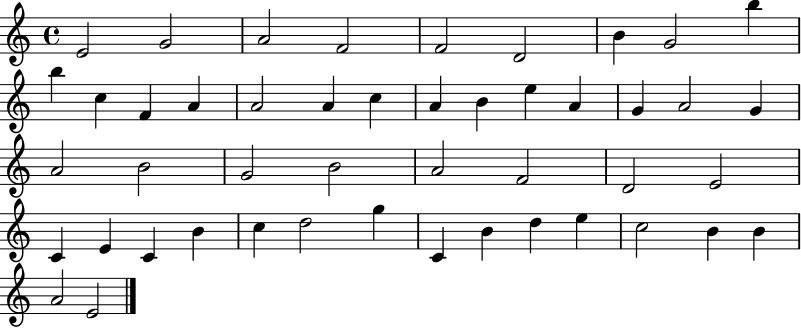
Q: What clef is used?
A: treble